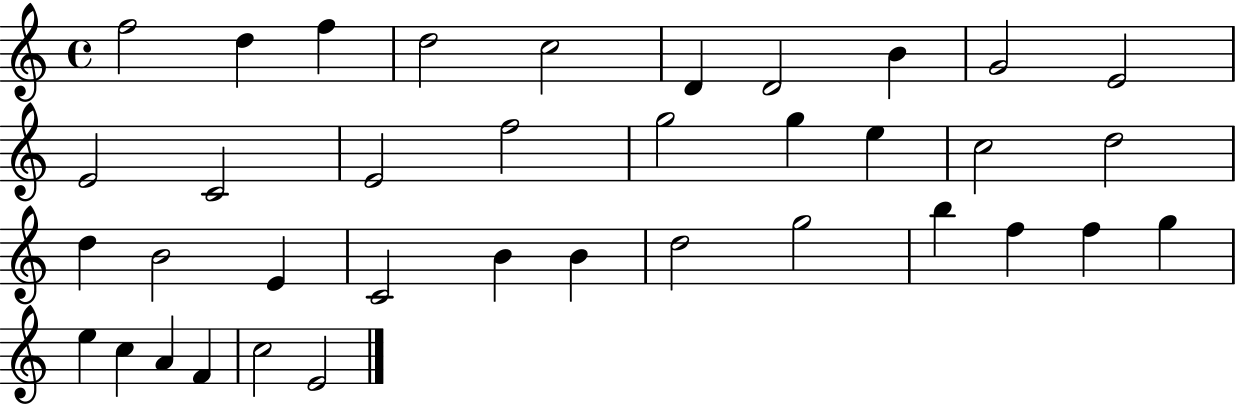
F5/h D5/q F5/q D5/h C5/h D4/q D4/h B4/q G4/h E4/h E4/h C4/h E4/h F5/h G5/h G5/q E5/q C5/h D5/h D5/q B4/h E4/q C4/h B4/q B4/q D5/h G5/h B5/q F5/q F5/q G5/q E5/q C5/q A4/q F4/q C5/h E4/h